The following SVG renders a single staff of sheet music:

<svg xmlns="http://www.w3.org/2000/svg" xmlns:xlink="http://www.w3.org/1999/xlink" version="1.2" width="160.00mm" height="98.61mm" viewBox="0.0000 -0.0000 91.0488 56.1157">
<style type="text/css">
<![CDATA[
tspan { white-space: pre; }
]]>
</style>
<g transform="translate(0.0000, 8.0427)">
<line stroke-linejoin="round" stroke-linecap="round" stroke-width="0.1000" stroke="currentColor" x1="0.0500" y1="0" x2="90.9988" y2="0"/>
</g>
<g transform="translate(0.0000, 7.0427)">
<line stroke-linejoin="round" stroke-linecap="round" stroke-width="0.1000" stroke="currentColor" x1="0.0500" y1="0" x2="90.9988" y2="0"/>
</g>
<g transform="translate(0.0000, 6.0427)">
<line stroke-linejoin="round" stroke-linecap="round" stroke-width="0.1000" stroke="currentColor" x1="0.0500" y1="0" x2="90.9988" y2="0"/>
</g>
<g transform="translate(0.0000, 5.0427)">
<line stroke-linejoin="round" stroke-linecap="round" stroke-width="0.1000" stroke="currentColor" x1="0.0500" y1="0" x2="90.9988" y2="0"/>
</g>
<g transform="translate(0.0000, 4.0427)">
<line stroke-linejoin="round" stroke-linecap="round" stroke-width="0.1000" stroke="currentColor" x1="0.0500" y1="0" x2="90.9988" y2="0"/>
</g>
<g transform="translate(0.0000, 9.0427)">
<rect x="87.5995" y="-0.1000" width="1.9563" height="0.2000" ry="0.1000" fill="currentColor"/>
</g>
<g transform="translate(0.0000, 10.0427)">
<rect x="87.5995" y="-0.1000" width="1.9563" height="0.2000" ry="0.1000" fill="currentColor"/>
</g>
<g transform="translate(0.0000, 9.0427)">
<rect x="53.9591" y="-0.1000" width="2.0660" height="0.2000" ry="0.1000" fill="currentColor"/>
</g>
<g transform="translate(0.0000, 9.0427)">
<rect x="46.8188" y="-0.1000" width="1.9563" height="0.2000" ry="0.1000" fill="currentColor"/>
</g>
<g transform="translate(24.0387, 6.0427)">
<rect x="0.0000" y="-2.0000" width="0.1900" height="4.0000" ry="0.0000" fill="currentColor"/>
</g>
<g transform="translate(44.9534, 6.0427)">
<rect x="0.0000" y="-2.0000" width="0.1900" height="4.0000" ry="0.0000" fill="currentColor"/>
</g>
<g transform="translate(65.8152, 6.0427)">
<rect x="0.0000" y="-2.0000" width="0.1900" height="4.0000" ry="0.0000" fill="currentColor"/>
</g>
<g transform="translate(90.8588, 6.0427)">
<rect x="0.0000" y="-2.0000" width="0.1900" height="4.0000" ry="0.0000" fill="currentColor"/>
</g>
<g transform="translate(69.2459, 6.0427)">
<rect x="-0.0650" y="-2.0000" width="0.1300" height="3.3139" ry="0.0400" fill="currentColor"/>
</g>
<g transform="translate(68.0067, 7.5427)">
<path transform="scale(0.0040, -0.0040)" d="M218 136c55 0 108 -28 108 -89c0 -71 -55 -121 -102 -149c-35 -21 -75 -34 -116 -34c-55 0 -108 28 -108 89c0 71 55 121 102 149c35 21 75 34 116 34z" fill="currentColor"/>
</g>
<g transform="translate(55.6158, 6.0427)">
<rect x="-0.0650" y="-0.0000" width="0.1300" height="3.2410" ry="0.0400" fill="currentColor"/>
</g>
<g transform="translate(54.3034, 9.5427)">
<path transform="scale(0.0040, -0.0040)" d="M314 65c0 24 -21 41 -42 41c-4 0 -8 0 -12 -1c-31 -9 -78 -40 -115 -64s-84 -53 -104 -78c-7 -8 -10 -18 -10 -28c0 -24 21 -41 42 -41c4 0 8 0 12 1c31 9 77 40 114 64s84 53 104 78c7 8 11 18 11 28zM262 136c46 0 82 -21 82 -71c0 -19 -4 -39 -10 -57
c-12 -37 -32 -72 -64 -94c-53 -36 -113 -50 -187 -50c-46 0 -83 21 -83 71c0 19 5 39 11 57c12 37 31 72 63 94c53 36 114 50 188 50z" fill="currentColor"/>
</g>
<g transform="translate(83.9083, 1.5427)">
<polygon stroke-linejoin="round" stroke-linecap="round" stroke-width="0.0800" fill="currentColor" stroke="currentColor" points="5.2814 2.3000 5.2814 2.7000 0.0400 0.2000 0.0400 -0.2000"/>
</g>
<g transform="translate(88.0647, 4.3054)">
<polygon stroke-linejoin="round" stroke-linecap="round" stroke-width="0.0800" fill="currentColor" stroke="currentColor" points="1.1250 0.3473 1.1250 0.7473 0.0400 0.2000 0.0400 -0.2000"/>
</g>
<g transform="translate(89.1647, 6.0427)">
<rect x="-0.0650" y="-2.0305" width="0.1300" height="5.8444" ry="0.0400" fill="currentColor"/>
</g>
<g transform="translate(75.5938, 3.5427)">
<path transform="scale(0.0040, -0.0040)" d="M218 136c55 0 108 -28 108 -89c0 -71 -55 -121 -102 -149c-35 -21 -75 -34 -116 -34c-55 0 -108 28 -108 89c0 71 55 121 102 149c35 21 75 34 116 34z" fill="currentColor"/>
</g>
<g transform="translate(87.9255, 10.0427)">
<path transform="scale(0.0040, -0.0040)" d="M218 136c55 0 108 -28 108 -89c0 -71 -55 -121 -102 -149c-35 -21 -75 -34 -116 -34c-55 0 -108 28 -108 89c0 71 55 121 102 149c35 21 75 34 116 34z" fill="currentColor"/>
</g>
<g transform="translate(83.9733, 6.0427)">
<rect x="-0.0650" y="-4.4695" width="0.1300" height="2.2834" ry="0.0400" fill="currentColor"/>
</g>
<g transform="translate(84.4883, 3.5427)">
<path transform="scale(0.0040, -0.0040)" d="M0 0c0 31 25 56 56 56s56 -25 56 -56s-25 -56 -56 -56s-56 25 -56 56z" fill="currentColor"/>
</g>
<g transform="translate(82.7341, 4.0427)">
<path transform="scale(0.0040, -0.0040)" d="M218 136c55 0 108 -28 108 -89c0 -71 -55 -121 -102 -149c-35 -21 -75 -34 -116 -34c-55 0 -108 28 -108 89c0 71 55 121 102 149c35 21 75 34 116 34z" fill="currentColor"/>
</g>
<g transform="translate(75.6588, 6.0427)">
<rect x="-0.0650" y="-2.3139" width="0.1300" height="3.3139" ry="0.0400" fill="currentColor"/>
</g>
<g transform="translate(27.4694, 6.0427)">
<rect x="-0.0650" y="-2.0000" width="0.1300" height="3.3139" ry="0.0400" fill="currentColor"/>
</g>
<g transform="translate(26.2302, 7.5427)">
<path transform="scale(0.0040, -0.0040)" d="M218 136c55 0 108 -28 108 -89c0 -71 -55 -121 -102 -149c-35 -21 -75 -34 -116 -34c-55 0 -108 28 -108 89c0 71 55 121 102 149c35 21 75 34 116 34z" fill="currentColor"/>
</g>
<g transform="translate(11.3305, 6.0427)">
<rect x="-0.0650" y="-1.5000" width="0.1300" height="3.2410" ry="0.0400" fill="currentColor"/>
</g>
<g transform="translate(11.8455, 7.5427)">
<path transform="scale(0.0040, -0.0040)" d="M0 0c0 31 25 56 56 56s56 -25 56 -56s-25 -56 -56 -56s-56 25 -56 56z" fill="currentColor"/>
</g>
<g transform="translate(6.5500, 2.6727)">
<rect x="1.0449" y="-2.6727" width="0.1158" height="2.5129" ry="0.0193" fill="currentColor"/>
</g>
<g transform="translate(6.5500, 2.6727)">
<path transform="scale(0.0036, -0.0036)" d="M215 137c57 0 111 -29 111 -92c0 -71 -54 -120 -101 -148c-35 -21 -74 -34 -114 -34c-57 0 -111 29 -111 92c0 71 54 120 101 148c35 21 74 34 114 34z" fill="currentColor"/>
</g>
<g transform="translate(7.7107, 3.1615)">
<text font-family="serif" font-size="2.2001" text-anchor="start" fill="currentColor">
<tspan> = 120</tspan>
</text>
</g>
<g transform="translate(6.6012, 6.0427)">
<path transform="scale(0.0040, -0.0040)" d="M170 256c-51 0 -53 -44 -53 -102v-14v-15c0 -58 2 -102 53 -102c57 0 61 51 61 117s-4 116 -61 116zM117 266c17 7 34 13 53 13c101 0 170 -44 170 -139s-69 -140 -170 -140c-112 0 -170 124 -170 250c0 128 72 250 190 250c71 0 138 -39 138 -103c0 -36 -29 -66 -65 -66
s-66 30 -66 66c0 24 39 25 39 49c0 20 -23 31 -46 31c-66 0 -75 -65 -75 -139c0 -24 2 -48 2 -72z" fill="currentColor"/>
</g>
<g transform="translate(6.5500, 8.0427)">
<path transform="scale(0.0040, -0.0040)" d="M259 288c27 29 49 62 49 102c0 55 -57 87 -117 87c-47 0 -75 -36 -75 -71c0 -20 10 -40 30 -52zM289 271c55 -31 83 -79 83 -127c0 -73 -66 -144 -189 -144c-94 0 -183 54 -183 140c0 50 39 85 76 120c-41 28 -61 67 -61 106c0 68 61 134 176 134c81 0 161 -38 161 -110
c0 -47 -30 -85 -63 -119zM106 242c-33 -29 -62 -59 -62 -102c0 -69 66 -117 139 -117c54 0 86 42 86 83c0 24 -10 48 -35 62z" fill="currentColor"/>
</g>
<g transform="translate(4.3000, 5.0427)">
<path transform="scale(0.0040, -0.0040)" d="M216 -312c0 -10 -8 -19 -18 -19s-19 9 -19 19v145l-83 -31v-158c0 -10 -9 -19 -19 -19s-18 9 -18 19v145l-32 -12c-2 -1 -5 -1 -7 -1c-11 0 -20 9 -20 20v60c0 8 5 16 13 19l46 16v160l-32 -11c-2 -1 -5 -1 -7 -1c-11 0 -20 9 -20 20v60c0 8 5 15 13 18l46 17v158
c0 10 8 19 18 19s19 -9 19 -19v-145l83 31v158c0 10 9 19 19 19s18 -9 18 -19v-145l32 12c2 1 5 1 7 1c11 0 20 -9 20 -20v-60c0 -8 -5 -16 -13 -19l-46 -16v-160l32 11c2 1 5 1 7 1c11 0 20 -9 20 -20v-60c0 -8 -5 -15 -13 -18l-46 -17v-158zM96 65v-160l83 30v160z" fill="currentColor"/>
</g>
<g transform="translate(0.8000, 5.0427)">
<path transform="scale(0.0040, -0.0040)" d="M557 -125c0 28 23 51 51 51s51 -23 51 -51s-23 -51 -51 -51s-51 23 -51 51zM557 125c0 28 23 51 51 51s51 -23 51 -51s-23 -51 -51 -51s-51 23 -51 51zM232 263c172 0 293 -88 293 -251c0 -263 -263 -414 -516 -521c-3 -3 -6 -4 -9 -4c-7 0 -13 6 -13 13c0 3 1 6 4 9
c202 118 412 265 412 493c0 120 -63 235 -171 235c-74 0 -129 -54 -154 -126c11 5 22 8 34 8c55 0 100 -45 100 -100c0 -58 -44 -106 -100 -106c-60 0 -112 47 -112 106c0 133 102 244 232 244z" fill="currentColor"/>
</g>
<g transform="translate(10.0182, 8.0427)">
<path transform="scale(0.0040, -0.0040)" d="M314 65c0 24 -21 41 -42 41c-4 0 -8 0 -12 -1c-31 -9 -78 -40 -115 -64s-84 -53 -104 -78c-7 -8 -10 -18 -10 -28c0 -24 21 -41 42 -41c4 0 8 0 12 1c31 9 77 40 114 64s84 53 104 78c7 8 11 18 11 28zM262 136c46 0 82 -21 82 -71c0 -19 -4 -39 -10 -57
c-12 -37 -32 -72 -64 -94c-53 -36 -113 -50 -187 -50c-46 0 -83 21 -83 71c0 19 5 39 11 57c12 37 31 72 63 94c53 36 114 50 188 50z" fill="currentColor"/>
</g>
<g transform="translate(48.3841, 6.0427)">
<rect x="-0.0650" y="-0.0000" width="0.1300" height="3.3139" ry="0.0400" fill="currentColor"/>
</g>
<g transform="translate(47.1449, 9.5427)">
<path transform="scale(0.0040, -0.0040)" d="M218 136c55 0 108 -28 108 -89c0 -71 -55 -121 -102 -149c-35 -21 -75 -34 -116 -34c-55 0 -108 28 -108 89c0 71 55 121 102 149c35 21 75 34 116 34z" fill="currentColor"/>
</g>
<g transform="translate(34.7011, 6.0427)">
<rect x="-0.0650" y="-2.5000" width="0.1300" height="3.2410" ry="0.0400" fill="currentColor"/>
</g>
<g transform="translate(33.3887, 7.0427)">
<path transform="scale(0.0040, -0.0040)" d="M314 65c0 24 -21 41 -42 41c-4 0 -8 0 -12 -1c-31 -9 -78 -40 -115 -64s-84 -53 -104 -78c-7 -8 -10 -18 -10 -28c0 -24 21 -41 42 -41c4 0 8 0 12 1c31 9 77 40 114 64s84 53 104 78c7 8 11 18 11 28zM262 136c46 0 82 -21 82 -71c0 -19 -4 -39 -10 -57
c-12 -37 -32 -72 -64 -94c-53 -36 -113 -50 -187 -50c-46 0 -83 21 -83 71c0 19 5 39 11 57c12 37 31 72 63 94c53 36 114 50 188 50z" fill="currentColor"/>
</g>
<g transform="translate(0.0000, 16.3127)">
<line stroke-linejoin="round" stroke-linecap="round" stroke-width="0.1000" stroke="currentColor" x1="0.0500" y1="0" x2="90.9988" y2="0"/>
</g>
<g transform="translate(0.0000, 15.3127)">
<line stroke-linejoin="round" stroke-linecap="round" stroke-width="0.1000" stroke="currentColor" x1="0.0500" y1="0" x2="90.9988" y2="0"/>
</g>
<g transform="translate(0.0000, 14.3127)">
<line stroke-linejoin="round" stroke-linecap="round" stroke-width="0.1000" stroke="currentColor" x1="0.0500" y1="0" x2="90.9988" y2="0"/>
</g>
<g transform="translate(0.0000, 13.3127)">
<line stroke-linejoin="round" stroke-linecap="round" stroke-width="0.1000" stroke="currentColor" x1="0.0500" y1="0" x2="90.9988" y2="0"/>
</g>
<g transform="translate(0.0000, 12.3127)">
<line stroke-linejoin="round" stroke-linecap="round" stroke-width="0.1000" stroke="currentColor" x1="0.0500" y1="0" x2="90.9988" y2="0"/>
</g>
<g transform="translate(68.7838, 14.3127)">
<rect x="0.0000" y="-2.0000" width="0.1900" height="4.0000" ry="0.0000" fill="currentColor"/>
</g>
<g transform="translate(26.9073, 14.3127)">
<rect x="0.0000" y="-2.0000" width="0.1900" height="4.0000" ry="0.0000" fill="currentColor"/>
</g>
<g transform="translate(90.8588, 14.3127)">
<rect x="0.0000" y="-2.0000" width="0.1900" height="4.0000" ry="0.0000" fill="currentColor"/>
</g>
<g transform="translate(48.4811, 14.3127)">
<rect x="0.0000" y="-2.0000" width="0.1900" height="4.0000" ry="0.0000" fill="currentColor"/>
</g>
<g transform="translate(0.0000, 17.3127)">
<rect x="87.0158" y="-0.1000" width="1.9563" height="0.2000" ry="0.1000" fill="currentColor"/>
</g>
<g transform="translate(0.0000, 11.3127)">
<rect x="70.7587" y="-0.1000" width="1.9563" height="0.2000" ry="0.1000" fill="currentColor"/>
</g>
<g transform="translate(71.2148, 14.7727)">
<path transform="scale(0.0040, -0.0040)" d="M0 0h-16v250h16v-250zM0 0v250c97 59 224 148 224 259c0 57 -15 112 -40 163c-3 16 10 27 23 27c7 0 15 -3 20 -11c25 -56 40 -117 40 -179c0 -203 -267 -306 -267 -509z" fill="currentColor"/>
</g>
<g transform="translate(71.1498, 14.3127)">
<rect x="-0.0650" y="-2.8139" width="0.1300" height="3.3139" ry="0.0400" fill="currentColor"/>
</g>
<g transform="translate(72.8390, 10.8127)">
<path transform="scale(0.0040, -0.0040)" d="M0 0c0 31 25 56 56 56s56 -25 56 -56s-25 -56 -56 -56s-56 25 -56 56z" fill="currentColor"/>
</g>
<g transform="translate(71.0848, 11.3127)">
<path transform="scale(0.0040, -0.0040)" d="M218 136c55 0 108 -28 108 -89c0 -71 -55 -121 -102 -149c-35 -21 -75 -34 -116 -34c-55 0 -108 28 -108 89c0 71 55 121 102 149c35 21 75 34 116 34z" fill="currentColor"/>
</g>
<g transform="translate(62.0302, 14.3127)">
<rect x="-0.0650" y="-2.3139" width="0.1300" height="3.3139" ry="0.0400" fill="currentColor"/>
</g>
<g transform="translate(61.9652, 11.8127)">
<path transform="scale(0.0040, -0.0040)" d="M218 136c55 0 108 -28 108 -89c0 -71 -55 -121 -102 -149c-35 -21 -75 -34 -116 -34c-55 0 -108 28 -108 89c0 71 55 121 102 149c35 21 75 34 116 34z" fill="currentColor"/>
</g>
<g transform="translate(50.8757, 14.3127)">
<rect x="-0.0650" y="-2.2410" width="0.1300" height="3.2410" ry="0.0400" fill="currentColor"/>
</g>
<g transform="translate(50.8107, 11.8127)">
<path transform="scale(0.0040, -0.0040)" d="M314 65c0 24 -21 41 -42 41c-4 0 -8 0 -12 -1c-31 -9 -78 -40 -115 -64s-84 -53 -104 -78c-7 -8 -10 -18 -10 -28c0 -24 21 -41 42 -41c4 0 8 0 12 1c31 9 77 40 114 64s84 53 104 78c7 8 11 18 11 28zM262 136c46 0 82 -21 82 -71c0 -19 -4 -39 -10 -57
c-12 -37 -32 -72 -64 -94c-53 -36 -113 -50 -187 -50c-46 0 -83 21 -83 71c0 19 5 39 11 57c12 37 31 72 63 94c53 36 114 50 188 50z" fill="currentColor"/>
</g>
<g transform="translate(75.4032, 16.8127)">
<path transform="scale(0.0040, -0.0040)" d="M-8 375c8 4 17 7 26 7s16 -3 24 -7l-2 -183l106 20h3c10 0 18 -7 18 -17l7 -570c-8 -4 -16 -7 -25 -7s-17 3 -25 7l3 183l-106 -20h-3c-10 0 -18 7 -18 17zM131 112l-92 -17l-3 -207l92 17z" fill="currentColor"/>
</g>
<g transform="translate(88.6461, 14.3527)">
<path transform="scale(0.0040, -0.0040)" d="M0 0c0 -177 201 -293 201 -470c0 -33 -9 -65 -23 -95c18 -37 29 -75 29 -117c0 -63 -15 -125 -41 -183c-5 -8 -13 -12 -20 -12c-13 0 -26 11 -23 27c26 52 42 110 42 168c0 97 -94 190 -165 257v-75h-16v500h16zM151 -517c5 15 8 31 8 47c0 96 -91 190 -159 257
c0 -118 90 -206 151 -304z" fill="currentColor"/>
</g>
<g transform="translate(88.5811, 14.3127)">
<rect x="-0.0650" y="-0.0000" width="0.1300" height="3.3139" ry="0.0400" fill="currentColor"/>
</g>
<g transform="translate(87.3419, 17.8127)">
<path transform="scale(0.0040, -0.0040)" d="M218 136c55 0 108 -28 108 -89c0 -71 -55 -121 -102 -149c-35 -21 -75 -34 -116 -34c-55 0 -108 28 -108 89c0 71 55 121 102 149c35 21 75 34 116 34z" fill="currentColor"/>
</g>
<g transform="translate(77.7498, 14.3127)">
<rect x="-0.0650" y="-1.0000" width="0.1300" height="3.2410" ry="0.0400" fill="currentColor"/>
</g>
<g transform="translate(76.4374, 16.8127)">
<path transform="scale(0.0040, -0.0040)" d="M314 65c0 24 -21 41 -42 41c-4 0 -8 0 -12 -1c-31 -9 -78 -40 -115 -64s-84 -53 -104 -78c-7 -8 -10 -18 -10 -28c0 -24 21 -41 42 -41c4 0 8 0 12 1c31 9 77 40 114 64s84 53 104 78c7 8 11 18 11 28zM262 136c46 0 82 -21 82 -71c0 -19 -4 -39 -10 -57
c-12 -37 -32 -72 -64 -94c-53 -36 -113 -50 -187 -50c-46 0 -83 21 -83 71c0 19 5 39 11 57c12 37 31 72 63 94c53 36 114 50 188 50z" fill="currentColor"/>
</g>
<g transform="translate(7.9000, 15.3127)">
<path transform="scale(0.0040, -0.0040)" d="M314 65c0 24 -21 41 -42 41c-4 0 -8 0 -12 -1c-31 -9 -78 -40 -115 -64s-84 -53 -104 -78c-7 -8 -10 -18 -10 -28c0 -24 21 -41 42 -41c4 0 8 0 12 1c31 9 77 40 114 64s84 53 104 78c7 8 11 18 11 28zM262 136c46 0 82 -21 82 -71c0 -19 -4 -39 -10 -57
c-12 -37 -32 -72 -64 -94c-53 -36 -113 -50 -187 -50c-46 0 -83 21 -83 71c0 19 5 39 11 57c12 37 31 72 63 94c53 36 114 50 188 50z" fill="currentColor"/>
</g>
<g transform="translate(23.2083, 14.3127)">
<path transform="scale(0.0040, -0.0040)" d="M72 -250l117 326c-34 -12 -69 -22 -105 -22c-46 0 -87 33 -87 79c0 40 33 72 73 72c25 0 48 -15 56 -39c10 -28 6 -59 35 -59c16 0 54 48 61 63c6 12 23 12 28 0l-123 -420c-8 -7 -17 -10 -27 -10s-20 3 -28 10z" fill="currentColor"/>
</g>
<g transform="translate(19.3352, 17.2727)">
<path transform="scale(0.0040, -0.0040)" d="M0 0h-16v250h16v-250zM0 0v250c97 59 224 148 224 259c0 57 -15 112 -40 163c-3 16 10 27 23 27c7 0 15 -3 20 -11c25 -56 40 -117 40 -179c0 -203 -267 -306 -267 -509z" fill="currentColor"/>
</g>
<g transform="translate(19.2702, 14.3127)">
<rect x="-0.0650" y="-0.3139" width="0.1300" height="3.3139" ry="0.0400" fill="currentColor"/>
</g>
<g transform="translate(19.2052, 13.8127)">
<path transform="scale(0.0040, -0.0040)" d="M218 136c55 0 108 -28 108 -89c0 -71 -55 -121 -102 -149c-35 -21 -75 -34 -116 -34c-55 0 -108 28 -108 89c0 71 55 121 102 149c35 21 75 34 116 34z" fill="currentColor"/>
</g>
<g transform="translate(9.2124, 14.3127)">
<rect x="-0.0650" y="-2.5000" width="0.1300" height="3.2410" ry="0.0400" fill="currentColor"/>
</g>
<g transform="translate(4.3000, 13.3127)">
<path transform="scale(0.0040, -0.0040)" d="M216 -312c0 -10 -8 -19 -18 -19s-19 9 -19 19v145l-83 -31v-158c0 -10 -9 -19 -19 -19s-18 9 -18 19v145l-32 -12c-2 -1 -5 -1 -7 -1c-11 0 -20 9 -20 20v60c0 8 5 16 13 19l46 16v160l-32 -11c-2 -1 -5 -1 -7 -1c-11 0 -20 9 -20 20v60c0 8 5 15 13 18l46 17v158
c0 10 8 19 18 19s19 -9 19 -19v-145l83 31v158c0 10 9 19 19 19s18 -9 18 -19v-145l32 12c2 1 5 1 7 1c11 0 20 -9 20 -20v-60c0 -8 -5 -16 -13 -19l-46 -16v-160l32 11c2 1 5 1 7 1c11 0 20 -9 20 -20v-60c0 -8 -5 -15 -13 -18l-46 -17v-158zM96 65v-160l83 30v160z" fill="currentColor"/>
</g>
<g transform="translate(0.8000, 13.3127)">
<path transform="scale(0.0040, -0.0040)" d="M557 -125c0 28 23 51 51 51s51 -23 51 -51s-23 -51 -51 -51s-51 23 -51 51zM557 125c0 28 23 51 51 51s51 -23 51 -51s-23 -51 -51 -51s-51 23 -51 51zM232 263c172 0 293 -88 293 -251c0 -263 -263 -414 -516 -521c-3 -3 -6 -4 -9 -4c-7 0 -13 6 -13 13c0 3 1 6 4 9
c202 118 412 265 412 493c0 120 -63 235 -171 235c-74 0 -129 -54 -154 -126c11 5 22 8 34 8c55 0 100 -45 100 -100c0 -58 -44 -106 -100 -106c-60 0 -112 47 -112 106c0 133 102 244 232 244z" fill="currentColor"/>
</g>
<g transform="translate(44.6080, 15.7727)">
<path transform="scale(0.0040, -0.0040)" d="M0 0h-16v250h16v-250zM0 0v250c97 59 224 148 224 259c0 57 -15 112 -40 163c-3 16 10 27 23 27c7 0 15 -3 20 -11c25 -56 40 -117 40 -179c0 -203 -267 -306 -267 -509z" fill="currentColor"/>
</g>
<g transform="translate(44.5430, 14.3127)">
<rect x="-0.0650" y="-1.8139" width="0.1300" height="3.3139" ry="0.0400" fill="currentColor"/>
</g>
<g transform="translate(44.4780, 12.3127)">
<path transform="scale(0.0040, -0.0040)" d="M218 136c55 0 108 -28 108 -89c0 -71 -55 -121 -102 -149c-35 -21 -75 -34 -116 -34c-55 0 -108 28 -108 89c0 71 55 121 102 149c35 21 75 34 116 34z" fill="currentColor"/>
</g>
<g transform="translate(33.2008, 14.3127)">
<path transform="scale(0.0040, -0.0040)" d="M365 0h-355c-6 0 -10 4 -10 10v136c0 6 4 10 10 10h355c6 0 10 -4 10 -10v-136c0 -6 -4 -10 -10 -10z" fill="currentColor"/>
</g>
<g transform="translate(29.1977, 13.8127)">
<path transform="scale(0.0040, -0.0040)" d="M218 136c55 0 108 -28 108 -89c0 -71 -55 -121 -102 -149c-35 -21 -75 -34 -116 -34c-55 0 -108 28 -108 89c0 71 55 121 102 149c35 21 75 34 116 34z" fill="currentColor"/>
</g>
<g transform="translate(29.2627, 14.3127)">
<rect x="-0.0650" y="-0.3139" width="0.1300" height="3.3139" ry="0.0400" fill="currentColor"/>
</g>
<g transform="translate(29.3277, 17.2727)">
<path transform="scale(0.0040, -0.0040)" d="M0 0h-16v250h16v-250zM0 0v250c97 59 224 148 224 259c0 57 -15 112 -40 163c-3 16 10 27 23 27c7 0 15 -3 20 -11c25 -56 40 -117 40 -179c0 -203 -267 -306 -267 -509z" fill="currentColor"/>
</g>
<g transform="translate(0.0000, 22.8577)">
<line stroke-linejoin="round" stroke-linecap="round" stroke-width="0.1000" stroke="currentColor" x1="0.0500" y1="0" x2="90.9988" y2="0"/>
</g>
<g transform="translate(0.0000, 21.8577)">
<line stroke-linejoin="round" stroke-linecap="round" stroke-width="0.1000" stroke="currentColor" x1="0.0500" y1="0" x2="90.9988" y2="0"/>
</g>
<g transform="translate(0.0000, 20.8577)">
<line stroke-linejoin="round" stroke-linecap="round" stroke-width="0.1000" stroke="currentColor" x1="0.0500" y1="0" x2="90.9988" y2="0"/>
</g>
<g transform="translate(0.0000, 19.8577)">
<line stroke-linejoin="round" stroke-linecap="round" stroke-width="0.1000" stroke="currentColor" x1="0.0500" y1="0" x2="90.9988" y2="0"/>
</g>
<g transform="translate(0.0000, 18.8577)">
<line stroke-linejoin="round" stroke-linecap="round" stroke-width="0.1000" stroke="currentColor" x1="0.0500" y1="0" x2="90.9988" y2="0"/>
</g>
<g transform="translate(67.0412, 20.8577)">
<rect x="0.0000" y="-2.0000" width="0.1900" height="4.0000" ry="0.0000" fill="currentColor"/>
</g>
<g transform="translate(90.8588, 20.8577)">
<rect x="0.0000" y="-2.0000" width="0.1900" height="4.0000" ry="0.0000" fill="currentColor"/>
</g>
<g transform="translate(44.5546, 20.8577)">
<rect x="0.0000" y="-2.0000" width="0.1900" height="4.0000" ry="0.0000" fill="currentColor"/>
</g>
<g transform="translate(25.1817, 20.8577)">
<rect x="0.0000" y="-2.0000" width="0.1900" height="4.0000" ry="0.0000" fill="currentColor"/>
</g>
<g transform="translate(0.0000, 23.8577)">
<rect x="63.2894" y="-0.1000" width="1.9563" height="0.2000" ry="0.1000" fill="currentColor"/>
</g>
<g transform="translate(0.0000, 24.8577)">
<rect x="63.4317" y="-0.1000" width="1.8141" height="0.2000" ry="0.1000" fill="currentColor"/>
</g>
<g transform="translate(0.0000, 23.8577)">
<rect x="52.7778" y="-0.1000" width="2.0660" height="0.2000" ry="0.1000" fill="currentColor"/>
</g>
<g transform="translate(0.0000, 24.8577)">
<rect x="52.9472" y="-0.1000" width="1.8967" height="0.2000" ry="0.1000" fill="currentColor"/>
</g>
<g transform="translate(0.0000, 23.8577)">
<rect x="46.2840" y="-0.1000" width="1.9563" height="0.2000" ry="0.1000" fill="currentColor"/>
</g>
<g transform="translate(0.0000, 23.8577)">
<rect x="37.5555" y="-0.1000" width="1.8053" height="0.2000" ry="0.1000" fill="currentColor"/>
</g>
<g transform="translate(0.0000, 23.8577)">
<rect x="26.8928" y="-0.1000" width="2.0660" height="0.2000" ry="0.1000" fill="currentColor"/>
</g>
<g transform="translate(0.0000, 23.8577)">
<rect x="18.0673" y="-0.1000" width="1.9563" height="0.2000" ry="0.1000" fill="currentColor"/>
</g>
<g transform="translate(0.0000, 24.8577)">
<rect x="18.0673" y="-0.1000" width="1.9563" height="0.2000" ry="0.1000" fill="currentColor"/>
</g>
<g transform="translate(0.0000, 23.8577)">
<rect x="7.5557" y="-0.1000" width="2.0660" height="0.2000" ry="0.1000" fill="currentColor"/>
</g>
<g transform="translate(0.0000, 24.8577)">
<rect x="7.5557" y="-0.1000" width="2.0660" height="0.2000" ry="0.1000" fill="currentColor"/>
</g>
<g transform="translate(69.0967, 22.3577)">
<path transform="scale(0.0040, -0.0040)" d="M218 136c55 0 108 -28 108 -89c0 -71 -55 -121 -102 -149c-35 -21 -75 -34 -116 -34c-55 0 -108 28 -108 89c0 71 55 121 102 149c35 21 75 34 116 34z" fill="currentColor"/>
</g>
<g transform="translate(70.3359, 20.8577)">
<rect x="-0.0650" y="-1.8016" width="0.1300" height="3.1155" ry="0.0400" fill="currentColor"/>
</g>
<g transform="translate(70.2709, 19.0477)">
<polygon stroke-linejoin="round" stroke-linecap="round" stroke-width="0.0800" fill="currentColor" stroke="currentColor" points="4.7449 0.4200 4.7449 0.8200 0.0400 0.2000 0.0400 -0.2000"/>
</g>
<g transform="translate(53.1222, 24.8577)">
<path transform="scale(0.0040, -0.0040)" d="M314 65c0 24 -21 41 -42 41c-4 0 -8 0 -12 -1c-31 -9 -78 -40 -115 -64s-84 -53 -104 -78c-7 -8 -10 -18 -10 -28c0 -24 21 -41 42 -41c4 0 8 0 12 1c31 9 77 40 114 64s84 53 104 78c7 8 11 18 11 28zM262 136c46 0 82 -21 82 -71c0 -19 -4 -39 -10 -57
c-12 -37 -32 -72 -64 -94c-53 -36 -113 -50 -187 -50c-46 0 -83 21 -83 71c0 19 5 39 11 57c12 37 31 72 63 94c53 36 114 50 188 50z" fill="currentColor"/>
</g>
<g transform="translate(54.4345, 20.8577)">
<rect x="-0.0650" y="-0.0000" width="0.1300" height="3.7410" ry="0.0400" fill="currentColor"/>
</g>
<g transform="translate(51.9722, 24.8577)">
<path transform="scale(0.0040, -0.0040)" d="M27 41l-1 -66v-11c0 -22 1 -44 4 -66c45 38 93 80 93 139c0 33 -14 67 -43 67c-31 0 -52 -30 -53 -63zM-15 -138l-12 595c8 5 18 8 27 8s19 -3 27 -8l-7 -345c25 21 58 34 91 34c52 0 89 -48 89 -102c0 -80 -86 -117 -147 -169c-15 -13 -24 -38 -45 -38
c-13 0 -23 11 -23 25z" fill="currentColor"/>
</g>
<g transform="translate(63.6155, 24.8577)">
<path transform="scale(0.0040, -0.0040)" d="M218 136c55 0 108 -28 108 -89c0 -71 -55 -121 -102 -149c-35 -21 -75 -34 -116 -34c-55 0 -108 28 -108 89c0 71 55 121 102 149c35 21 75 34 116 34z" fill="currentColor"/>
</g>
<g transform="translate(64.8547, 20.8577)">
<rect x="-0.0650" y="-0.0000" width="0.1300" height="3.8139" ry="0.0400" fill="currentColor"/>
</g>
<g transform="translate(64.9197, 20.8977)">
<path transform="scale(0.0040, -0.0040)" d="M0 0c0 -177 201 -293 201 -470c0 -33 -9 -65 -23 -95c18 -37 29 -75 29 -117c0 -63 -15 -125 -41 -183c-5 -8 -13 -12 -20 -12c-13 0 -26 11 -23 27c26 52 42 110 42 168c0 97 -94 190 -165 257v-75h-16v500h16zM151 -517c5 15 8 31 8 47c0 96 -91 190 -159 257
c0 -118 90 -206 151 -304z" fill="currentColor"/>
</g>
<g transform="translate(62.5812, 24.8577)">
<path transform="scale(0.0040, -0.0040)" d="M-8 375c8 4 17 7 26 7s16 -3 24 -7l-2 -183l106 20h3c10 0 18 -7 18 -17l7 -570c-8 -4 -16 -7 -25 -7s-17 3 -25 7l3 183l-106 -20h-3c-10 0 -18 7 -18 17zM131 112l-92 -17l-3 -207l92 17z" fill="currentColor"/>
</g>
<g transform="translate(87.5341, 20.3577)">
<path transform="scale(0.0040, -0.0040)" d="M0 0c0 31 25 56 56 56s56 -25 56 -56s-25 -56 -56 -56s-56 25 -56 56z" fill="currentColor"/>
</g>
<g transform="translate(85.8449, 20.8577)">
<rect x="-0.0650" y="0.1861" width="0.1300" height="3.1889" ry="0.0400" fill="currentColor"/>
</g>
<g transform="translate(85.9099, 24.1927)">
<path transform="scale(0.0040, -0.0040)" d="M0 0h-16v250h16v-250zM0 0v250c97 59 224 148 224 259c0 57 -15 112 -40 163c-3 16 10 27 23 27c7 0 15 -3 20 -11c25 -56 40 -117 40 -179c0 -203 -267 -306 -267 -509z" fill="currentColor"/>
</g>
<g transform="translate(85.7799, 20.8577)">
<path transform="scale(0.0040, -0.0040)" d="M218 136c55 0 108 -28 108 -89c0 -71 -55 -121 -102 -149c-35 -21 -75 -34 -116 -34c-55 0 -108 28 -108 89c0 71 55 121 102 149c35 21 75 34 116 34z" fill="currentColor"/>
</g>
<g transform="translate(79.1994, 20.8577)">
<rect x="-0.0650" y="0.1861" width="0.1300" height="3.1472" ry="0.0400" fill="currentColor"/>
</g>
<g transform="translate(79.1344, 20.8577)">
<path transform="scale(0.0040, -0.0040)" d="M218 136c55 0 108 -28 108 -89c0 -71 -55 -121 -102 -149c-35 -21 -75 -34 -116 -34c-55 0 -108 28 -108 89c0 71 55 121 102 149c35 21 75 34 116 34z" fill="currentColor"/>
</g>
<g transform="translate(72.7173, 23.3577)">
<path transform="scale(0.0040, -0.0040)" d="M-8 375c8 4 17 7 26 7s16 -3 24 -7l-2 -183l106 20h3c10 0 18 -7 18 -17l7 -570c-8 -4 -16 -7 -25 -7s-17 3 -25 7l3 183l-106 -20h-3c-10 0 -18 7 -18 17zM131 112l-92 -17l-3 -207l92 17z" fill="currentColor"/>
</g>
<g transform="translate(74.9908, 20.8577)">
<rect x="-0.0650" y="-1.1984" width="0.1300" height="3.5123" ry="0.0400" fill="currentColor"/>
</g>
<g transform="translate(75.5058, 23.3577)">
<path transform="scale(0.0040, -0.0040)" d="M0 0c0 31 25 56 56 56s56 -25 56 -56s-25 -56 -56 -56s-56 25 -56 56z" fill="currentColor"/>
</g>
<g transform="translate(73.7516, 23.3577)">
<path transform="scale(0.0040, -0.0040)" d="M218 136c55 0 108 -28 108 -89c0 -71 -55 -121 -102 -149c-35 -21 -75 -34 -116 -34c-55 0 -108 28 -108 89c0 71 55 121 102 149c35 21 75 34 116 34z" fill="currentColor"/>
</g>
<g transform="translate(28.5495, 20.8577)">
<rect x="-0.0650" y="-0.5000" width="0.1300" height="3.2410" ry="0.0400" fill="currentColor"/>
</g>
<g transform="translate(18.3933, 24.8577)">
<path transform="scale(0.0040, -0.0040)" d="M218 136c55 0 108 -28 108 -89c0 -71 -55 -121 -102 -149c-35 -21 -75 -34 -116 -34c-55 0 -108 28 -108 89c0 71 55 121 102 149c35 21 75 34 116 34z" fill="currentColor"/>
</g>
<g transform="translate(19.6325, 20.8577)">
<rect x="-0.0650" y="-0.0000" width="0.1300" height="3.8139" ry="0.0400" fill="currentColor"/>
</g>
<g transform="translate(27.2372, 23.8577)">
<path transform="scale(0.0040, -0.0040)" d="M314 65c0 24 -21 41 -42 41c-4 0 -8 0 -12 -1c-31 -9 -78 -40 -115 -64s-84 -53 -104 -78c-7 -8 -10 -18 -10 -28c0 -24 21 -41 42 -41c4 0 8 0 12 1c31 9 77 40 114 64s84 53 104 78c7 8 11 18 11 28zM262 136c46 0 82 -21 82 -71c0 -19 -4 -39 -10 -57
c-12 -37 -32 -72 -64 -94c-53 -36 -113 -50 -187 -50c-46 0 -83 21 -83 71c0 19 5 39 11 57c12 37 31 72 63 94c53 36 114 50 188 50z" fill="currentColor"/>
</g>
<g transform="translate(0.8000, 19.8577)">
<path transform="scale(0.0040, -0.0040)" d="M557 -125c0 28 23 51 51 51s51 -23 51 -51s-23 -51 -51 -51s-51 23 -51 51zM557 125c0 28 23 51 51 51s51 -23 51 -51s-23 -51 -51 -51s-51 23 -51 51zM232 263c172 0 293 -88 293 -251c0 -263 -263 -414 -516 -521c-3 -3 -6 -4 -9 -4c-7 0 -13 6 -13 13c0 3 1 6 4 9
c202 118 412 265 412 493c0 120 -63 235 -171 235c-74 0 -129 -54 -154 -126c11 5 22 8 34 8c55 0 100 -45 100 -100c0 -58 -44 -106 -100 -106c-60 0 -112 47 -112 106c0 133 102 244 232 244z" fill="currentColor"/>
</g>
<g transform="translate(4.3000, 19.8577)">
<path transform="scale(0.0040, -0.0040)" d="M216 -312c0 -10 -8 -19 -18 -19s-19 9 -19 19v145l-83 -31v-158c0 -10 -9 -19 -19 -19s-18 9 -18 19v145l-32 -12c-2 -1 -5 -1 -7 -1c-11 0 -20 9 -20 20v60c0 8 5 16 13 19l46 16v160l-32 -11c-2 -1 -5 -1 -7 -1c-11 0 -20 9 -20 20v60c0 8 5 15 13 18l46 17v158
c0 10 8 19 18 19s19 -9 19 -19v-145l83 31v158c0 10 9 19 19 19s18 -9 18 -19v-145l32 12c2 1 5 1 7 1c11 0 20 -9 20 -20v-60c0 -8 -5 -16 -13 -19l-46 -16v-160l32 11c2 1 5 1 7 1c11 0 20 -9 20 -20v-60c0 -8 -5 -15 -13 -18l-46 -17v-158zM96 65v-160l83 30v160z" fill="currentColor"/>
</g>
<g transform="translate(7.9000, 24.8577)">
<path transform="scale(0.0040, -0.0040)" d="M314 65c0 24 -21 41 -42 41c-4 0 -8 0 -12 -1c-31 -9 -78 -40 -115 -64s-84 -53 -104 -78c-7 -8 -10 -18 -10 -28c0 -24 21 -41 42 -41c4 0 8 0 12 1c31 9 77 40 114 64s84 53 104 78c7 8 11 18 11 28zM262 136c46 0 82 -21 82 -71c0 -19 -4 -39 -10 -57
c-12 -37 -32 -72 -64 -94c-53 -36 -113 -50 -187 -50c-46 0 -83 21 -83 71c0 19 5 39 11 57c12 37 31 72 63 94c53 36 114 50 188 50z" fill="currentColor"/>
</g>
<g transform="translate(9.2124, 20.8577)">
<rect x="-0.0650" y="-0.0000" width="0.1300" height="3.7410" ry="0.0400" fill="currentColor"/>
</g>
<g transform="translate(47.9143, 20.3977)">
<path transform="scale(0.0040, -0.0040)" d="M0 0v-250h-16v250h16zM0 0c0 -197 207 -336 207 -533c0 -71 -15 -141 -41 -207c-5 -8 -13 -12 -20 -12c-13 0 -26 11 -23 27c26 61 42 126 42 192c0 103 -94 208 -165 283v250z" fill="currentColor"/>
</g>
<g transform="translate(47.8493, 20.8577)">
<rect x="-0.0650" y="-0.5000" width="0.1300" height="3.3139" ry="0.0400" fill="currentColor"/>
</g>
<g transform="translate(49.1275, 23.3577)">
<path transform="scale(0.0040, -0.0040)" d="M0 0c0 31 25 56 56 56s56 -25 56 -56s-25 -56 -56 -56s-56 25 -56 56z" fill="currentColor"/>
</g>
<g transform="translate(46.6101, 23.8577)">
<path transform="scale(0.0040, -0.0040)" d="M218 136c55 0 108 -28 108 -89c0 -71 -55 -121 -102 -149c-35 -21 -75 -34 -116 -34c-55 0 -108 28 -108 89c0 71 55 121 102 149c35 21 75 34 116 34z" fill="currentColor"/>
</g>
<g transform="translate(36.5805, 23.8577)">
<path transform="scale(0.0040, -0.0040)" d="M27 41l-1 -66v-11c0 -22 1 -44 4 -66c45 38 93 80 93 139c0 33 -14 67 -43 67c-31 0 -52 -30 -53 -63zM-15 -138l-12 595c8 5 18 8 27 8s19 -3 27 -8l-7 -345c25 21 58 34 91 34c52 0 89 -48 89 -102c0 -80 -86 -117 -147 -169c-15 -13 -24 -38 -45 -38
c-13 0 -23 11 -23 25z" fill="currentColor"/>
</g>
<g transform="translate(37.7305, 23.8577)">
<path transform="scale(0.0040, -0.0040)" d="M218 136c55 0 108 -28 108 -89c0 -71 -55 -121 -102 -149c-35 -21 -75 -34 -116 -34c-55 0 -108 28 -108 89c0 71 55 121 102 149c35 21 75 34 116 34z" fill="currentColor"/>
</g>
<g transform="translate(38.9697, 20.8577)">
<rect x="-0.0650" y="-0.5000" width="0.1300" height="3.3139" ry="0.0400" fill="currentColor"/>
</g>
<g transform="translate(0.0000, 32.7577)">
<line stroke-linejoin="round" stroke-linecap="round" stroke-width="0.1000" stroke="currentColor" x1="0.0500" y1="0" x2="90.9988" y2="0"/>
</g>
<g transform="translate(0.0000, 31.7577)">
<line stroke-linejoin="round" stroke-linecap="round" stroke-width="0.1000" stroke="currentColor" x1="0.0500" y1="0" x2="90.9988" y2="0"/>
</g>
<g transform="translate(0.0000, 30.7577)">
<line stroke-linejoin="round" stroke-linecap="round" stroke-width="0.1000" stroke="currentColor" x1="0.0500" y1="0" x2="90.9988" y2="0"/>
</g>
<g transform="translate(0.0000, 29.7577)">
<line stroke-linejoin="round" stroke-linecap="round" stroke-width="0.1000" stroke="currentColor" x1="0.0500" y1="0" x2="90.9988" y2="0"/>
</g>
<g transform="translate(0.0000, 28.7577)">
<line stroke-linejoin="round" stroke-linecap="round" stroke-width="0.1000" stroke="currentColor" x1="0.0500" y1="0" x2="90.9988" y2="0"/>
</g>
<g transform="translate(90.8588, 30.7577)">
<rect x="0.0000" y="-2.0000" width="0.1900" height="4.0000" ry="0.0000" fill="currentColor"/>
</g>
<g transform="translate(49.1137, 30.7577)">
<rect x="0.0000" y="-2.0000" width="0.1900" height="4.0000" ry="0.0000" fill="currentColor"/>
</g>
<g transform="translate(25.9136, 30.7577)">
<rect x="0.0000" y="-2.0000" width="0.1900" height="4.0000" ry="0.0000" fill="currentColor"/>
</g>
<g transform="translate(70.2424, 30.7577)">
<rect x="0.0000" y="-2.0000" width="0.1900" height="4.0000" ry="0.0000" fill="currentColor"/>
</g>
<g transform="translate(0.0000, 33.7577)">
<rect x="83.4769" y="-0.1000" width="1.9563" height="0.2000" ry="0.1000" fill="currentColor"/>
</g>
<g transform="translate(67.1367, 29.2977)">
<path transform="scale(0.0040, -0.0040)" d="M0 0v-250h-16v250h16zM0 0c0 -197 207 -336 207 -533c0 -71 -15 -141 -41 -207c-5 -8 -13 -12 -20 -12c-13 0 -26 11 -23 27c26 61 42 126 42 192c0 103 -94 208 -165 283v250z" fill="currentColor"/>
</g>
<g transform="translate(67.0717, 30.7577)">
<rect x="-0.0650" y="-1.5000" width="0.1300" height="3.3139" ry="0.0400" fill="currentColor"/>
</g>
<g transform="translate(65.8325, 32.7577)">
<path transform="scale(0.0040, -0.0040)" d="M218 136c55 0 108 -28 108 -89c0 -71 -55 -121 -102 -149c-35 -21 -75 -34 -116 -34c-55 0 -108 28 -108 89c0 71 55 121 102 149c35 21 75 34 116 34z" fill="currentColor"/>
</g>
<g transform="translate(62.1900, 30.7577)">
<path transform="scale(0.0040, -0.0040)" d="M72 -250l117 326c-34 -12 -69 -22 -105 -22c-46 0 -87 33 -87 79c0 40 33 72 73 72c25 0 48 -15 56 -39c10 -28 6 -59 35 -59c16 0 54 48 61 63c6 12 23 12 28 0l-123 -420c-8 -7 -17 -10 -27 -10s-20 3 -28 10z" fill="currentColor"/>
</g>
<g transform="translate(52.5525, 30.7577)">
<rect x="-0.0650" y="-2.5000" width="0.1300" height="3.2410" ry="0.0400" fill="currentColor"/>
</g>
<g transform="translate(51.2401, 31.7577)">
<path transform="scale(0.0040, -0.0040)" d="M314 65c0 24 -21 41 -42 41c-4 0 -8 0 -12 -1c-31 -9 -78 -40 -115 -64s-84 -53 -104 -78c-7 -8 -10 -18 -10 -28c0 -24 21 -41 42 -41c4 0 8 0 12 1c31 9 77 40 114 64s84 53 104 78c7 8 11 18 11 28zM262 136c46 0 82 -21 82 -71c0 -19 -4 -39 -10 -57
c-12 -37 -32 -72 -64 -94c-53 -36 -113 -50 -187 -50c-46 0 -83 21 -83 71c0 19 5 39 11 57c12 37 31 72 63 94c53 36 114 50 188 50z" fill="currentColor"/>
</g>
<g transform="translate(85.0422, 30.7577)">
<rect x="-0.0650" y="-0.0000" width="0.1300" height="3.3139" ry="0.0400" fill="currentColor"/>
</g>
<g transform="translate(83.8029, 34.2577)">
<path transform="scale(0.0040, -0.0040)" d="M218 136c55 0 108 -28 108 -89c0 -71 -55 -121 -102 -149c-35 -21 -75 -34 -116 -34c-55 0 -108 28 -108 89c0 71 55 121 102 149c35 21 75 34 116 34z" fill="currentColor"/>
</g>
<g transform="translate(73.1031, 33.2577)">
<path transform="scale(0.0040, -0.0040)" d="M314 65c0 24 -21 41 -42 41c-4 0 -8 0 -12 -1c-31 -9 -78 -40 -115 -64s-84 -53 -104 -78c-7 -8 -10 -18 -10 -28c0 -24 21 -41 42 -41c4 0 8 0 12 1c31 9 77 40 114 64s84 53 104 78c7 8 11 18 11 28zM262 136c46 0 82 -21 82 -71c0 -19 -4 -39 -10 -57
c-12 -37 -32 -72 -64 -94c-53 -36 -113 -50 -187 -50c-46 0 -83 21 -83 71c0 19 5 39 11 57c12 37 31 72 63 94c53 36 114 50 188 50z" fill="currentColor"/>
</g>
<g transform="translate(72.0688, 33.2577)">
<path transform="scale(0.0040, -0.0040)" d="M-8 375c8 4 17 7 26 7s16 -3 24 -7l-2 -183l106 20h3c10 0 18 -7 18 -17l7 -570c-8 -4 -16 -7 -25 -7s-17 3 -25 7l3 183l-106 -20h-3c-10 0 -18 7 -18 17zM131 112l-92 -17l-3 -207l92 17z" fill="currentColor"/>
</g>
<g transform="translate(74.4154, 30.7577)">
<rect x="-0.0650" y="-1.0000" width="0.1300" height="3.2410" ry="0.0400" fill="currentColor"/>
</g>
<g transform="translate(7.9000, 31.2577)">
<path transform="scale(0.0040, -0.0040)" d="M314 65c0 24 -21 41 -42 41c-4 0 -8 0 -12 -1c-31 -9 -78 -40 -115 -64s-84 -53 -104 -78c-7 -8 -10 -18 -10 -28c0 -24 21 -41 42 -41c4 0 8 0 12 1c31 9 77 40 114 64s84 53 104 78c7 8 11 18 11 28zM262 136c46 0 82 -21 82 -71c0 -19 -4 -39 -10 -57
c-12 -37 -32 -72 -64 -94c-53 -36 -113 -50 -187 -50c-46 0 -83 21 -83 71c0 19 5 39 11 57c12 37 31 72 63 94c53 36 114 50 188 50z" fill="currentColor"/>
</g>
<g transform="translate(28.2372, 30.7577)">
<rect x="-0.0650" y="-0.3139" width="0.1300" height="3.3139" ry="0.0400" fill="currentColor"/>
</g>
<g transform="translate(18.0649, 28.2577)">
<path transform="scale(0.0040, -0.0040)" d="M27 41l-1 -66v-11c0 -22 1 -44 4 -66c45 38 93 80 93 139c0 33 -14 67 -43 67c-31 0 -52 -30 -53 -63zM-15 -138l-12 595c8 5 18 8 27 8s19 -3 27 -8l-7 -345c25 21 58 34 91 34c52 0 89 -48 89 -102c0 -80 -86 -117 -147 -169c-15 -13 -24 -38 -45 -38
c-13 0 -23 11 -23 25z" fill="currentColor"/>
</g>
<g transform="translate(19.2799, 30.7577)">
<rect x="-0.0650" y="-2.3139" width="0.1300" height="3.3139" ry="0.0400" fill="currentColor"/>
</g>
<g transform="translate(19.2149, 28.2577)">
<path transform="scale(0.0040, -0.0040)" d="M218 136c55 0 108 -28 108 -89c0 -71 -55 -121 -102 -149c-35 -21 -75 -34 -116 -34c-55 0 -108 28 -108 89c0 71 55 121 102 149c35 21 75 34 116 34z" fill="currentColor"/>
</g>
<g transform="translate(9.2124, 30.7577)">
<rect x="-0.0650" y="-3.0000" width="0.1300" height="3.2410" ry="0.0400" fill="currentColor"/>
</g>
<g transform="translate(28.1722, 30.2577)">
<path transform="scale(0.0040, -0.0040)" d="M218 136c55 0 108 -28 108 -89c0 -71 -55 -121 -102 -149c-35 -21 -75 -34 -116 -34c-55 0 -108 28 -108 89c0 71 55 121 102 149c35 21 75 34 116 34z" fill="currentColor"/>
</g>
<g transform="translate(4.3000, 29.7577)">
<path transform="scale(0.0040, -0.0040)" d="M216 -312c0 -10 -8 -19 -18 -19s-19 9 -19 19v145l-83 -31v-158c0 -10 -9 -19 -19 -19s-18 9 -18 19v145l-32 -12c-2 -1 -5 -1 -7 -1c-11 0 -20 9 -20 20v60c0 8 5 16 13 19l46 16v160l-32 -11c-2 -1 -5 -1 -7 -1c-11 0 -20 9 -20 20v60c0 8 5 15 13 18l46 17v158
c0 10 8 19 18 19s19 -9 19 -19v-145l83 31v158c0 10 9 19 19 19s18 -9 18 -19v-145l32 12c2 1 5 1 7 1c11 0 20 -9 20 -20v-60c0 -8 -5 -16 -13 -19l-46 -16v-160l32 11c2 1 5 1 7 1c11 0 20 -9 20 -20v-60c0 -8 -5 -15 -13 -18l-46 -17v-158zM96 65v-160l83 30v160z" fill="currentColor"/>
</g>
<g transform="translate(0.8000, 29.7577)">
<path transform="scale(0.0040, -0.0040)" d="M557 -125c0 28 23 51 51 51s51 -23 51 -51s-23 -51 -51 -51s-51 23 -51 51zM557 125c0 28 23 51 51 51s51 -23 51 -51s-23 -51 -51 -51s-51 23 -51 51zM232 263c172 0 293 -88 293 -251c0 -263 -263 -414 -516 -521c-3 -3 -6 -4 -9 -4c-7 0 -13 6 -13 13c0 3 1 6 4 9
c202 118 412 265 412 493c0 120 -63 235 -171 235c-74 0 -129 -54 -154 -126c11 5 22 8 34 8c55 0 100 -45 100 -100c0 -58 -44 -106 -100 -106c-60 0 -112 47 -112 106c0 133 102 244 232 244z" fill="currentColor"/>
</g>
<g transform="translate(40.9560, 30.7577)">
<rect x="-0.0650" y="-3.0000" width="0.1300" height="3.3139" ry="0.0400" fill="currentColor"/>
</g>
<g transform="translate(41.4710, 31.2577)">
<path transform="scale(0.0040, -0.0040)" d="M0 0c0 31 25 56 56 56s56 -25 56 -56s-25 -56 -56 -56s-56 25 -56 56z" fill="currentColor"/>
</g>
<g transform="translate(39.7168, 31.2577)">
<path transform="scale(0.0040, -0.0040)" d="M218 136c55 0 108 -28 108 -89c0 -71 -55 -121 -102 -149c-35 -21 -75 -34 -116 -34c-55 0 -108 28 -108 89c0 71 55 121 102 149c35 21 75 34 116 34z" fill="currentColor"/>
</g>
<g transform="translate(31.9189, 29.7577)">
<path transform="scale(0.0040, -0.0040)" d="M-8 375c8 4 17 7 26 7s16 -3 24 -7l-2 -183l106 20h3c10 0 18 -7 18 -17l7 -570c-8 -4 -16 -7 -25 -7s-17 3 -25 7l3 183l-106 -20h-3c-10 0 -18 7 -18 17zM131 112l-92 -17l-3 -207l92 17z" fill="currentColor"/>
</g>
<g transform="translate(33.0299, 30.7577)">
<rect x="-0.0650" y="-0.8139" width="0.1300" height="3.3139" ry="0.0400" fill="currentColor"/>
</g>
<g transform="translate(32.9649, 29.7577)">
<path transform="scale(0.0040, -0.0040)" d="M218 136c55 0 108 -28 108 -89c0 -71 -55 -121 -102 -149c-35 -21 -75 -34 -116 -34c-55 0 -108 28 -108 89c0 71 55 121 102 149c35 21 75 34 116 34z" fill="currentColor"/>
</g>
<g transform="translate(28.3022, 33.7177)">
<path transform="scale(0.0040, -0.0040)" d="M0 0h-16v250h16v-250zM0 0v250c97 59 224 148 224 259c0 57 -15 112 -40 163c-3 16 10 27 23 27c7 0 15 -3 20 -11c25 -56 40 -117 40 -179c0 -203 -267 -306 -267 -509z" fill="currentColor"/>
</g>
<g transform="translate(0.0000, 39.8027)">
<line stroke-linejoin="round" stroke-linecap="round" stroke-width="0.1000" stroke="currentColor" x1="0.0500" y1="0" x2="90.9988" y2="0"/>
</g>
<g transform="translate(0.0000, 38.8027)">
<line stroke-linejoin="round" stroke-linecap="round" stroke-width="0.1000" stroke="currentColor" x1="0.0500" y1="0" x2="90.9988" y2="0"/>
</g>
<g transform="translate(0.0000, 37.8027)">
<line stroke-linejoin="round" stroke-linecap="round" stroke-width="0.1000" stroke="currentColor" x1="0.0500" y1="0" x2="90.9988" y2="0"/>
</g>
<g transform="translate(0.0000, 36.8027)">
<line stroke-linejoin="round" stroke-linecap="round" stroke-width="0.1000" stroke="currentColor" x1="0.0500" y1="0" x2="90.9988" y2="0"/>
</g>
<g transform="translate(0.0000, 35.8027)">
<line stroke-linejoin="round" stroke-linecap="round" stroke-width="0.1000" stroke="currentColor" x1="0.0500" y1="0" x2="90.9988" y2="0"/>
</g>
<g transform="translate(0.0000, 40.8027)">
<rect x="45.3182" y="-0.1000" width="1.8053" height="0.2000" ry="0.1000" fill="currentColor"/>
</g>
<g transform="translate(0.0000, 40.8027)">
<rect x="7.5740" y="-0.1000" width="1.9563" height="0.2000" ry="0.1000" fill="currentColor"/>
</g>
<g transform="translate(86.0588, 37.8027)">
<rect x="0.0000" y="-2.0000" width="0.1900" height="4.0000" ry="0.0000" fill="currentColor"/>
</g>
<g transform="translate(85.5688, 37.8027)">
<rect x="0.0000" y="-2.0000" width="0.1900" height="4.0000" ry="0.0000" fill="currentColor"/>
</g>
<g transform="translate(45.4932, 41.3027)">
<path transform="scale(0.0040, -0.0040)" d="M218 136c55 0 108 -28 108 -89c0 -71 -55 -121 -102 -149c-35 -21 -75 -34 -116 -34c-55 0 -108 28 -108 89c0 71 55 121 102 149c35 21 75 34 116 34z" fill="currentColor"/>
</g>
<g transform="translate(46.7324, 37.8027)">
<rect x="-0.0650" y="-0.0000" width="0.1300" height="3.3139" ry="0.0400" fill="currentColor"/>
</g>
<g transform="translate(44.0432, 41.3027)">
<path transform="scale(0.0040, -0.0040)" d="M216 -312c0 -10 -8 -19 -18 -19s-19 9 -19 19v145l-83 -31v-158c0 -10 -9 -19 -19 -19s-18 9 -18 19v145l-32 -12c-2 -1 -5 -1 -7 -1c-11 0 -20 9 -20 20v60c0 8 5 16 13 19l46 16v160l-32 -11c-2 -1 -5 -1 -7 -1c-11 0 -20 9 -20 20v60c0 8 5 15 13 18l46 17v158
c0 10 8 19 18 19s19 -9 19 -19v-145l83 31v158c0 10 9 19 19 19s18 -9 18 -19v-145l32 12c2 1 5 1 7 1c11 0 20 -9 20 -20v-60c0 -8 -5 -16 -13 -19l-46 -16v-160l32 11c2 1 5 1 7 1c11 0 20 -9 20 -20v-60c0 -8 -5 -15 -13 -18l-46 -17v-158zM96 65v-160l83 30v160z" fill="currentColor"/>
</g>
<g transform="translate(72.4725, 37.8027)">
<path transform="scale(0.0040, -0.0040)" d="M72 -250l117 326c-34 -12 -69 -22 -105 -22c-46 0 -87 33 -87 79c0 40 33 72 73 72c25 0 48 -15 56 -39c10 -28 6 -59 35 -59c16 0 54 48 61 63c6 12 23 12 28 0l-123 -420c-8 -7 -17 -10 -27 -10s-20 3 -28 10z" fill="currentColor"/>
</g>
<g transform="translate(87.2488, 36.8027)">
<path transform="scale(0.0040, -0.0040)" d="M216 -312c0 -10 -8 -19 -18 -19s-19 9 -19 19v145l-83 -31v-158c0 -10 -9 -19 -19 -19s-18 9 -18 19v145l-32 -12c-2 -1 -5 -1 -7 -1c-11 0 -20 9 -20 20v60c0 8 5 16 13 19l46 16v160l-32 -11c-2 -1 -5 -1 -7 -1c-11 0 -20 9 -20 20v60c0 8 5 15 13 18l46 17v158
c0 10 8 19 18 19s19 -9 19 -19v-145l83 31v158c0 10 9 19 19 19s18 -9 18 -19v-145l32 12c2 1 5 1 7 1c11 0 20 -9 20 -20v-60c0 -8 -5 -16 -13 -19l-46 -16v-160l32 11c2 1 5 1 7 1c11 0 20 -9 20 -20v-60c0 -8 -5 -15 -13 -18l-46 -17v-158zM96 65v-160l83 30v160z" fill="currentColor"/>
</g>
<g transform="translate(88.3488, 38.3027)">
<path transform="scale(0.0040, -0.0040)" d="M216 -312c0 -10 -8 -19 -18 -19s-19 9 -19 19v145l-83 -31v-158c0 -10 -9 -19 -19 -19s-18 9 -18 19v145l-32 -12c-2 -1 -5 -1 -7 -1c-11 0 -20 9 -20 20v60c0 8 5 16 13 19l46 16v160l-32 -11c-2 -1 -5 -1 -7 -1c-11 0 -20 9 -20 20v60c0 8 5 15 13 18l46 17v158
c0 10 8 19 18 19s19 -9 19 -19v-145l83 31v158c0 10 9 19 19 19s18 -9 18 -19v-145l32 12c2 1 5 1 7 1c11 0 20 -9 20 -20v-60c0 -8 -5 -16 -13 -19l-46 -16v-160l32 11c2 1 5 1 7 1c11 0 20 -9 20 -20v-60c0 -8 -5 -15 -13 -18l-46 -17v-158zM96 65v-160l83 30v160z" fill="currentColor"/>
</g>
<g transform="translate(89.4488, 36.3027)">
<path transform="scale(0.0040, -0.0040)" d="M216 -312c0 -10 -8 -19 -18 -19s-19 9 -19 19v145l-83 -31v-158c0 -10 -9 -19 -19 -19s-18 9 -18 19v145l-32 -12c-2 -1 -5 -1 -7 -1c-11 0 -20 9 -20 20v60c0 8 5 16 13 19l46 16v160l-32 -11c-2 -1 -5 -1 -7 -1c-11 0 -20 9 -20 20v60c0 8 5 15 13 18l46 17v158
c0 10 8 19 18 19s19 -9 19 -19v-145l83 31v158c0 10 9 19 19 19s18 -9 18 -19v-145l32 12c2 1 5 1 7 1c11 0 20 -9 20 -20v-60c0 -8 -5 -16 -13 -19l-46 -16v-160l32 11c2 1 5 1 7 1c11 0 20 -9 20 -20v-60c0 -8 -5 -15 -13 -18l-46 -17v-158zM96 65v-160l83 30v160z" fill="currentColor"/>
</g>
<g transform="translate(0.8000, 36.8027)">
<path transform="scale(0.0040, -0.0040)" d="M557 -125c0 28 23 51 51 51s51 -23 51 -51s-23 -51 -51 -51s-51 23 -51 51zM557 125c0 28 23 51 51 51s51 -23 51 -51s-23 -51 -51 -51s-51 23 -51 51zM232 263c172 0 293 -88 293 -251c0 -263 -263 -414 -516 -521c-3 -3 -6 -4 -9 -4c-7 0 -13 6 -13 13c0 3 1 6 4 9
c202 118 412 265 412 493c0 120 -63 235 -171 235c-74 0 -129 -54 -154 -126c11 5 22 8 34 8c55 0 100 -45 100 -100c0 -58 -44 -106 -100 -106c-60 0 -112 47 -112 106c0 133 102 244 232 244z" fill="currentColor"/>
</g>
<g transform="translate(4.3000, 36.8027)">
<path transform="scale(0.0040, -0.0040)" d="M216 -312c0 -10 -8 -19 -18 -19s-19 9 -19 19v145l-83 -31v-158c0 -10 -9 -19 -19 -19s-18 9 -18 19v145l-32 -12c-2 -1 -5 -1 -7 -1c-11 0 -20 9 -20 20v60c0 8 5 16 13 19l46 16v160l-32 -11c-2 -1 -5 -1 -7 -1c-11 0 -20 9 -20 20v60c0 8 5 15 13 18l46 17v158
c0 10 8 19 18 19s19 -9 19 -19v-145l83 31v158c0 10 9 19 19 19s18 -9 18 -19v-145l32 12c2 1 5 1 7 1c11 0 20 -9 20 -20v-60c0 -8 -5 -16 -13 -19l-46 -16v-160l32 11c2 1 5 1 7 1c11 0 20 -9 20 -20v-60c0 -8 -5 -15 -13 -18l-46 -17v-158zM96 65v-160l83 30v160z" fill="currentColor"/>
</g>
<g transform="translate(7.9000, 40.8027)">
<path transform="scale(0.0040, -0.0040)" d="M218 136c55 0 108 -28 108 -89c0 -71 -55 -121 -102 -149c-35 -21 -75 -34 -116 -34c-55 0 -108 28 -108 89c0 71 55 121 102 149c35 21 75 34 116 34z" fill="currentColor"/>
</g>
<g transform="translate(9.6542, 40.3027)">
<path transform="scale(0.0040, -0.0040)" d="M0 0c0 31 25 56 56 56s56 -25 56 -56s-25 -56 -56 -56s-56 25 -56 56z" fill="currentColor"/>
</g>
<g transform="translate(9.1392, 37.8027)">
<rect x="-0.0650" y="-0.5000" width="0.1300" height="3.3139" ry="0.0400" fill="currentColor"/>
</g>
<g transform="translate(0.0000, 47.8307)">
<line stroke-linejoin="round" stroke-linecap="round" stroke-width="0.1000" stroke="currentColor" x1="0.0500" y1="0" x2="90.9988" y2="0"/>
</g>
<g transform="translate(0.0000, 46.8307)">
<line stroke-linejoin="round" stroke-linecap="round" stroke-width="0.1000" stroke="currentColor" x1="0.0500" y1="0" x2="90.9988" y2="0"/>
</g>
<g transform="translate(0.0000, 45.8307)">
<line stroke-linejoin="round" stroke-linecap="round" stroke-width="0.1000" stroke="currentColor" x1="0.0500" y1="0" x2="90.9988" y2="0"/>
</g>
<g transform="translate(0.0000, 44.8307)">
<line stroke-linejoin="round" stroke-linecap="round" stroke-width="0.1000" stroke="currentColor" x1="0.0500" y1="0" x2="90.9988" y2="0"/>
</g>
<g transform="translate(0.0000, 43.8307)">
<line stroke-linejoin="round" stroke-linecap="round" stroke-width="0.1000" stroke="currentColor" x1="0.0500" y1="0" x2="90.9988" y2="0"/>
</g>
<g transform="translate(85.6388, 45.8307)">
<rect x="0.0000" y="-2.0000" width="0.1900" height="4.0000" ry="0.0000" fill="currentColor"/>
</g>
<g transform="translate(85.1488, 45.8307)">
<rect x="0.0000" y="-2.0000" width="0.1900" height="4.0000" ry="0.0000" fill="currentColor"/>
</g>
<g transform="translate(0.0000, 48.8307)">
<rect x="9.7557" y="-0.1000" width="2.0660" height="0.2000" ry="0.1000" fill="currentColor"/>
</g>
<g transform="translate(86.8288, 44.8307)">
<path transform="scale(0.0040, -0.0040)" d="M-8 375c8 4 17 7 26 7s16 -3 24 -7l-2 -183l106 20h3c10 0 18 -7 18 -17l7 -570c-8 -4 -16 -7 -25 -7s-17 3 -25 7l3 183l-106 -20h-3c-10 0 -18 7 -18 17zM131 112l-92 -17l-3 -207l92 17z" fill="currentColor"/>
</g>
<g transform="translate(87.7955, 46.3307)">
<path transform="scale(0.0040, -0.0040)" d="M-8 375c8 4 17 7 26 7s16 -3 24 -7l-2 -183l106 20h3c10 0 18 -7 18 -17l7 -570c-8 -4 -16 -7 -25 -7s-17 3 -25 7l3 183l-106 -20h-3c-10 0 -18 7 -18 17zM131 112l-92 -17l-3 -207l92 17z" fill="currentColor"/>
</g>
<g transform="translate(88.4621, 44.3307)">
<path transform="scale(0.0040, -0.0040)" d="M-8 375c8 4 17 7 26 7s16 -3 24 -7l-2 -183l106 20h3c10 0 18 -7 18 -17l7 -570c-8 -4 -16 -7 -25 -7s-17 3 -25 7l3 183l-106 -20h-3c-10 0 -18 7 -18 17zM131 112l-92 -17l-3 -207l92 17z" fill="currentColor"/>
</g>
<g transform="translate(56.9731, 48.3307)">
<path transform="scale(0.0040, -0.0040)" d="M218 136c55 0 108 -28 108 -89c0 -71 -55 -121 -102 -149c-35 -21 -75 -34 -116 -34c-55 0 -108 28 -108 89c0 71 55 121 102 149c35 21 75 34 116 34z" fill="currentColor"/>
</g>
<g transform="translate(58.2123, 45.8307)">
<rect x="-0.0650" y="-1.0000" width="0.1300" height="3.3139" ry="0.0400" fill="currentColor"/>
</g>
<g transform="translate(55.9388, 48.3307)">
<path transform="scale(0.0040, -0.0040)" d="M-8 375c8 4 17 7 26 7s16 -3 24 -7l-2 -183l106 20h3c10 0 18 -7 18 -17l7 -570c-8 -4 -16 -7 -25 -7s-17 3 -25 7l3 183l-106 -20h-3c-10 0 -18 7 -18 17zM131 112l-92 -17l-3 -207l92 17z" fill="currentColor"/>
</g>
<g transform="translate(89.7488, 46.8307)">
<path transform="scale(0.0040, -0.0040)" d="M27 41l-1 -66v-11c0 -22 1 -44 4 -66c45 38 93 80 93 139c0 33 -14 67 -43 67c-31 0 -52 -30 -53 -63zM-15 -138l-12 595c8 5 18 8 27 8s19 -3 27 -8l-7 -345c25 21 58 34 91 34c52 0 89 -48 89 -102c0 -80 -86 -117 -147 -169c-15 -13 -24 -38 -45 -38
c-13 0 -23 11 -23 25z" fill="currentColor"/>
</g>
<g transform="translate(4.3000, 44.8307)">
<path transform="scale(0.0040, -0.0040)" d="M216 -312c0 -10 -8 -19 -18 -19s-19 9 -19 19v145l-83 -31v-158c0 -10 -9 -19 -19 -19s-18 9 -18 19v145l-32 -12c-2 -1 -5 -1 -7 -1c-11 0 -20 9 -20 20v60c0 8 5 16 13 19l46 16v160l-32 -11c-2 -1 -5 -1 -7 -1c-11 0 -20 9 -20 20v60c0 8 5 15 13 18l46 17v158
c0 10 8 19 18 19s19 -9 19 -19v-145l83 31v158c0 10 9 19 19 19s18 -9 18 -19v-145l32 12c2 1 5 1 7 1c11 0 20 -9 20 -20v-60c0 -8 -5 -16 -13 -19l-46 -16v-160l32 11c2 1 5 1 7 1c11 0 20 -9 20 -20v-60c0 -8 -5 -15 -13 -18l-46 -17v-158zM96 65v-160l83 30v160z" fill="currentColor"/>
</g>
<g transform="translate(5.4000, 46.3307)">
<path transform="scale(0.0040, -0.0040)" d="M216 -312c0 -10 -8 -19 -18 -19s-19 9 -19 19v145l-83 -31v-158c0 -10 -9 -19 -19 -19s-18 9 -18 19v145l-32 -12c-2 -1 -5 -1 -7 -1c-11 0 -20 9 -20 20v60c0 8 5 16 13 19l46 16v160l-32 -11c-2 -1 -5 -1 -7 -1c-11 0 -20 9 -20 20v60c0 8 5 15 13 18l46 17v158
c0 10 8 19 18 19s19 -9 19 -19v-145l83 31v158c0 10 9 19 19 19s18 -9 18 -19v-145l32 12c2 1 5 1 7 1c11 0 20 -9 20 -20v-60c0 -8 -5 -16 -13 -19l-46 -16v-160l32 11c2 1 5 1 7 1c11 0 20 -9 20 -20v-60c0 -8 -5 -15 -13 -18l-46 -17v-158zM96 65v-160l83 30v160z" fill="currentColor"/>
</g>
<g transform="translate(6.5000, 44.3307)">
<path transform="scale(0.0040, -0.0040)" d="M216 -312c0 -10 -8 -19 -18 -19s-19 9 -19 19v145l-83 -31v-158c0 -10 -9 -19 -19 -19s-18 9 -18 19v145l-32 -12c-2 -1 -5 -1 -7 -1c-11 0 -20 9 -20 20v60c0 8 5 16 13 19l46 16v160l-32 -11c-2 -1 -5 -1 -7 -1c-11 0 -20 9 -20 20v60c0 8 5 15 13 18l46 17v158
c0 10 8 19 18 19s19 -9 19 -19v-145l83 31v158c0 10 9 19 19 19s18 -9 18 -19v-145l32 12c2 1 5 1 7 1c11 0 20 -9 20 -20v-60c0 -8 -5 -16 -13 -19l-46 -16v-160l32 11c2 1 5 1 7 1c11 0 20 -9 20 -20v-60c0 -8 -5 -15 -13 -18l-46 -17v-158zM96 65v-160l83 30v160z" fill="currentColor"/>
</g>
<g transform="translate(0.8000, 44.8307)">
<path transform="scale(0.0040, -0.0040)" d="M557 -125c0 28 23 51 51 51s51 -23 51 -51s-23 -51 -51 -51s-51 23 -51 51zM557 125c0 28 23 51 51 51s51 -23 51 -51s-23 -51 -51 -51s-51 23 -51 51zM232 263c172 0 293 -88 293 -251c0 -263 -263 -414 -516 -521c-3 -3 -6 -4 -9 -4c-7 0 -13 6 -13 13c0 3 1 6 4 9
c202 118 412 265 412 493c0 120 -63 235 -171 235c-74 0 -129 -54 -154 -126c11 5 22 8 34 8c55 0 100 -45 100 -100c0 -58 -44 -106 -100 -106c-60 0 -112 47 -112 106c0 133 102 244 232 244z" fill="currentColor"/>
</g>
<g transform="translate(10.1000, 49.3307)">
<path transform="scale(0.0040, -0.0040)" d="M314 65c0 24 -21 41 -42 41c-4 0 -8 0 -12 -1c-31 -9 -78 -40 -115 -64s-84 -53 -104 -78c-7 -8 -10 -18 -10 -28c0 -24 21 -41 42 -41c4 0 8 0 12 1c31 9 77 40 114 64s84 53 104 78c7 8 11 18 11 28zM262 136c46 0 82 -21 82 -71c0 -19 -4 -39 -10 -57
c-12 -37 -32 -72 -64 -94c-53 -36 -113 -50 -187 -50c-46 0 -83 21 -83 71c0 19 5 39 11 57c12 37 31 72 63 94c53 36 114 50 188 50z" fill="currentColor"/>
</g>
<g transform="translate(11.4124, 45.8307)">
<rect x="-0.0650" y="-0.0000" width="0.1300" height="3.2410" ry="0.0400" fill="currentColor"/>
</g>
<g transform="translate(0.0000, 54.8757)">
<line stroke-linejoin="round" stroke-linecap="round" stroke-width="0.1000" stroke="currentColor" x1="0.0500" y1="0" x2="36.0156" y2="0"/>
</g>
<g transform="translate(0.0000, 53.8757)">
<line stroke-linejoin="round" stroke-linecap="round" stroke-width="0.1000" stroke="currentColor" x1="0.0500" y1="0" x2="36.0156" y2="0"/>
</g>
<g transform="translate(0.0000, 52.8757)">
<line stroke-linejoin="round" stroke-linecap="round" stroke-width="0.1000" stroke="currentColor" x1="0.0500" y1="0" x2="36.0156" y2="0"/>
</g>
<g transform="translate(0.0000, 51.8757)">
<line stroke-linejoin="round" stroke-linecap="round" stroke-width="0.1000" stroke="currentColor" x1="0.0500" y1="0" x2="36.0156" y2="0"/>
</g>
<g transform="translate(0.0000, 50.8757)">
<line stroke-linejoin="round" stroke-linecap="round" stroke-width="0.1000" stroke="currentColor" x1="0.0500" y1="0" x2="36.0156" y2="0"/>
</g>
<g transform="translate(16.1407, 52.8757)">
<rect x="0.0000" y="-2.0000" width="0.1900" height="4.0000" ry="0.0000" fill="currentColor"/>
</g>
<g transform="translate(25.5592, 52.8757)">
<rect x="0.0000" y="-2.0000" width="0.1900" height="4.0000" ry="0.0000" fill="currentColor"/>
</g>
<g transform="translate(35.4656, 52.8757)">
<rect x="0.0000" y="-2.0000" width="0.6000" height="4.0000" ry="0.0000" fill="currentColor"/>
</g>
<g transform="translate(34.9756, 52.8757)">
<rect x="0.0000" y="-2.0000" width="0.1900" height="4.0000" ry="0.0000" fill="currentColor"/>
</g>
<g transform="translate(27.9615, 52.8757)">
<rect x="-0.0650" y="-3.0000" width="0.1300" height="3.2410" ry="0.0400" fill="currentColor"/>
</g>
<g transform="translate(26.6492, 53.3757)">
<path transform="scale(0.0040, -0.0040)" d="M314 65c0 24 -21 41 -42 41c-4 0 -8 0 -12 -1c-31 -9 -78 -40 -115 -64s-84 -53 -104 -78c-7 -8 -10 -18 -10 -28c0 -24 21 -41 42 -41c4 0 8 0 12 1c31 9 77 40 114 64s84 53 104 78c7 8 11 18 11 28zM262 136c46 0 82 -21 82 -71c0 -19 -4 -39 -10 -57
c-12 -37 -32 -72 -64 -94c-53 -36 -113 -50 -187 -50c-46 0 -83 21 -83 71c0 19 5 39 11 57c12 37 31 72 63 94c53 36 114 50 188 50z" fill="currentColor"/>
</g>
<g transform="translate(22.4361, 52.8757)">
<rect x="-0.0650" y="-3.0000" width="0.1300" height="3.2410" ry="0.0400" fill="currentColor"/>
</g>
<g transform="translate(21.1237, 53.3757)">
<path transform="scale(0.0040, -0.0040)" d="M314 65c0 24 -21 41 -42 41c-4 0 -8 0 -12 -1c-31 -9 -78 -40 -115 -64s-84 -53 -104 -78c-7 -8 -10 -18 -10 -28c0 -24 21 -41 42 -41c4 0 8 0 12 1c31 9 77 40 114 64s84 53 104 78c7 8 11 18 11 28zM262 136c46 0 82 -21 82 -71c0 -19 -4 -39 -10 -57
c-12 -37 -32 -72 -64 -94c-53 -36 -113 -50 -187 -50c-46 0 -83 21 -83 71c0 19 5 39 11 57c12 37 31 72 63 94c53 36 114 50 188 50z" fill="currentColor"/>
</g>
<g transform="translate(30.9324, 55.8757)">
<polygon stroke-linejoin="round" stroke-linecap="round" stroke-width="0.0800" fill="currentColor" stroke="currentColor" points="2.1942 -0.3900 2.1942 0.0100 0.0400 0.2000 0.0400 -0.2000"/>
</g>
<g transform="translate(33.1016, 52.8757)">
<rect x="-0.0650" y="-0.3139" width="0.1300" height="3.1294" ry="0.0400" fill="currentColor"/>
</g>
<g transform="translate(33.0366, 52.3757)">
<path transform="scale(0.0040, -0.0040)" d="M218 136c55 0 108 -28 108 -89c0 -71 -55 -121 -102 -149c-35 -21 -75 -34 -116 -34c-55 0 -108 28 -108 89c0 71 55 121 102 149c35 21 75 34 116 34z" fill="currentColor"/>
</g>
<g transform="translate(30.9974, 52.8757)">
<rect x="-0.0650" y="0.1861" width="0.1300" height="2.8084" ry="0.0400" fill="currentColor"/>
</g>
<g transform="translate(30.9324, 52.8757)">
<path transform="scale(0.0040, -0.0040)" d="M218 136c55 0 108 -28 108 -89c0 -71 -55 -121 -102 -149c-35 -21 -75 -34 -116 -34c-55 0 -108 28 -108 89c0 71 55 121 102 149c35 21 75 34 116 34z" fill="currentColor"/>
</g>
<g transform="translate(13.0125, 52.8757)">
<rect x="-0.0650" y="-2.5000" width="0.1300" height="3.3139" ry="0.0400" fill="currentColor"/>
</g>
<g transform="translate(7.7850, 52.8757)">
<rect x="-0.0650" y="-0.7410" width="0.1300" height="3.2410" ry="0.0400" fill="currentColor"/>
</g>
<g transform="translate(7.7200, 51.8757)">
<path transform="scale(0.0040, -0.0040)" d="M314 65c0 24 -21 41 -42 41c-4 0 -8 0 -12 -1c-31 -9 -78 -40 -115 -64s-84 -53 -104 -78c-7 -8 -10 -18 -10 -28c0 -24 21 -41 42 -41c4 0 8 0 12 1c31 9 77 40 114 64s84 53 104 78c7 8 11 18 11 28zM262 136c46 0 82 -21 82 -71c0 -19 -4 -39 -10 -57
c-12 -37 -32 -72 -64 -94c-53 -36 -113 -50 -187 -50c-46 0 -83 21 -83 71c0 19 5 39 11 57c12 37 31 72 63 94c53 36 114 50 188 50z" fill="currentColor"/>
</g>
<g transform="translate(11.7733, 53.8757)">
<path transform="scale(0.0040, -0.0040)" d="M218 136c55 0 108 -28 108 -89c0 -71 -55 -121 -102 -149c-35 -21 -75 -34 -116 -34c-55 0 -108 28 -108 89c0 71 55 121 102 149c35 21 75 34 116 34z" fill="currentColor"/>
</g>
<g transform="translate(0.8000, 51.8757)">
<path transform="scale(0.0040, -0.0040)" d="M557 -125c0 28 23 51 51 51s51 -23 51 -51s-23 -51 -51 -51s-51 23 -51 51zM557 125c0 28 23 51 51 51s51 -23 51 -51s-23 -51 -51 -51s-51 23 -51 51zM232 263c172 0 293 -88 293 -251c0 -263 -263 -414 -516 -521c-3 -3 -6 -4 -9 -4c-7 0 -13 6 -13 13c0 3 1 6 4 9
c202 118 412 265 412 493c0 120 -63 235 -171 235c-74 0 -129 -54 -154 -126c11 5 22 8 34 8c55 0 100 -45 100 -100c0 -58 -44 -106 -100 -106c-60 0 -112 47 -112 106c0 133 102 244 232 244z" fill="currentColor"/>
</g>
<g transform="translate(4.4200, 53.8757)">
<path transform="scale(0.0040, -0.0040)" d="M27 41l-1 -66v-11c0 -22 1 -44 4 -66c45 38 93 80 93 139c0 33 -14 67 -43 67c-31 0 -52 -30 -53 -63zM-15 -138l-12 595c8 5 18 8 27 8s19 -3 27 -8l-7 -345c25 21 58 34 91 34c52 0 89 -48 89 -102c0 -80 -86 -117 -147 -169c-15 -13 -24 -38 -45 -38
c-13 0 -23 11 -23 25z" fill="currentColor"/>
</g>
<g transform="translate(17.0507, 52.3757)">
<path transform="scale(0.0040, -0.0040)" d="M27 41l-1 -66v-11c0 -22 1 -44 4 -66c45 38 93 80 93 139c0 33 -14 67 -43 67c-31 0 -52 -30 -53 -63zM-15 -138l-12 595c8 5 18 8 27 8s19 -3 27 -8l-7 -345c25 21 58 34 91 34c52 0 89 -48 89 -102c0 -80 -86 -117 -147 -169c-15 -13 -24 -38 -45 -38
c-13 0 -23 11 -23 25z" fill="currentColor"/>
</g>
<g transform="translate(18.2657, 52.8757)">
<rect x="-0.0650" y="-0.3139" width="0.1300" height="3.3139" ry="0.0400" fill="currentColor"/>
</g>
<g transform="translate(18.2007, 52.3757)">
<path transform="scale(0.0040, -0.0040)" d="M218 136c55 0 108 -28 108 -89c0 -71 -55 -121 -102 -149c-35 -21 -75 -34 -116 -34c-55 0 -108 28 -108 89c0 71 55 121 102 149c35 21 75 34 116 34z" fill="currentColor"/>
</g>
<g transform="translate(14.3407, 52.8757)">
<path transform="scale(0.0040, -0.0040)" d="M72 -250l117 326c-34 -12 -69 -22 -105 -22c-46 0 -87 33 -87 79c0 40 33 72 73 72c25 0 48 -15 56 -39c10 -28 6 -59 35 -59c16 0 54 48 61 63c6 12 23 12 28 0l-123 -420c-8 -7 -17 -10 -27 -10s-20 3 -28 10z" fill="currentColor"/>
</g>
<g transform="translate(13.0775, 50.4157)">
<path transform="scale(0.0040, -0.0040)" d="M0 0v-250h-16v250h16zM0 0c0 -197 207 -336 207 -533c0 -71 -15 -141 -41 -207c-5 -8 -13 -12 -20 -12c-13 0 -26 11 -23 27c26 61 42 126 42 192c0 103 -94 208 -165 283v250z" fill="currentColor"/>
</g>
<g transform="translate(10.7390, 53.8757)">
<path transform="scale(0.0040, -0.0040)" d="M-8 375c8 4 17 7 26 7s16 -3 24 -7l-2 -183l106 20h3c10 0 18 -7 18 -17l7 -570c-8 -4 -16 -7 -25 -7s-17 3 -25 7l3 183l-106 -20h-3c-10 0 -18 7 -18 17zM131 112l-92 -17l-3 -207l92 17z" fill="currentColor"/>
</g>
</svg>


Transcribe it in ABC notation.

X:1
T:
M:6/8
L:1/8
Q:1/4=120
K:G clef=bass
G,,6 | A,,2 B,,4 | D,,2 D,,4 | A,,2 B,2 A,3/2 C,,/2 |
B,,4 E, z | E, z4 A, | B,4 B,2 | C3/2 =F,,4 D,,/2 |
C,,4 C,,2 | E,,4 _E,,2 | E,,3/2 _C,,4 =C,,/2 | A,, =F,,3/2 D,2 D,3/2 |
C,4 _B,2 | E, =F,2 C,3 | B,,4 z G,, | =F,,4 D,,2 |
E,,3 ^D,,2 z ||
K:A clef=bass
D,,4 =F,,2 ||
K:F clef=bass
F,4 =B,, z | _E,2 C,4 | C,4 D, E, |]